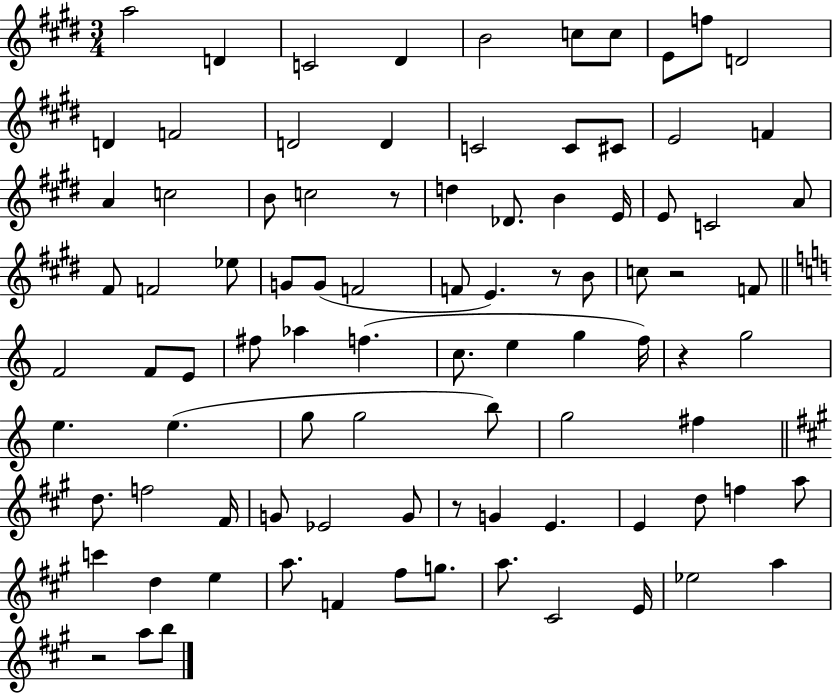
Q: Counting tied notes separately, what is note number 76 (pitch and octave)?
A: F4